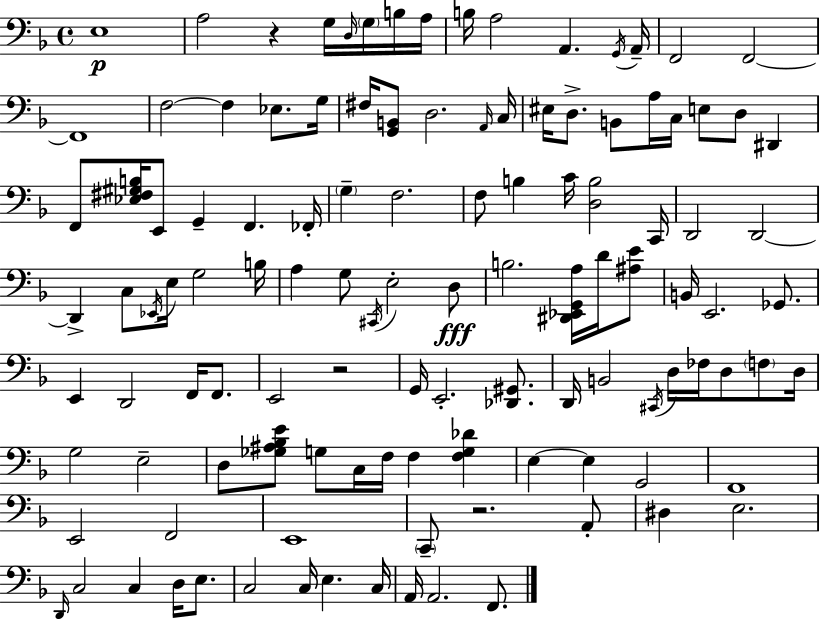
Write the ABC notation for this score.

X:1
T:
M:C
L:1/8
K:Dm clef=bass
!p!E,8 | A,4 z2 G,/2 {D,/2} G,/2 =B,/2 A,/2 | =B,/2 A,4 A,,3 {/G,,/2} !tenuto!A,,/2 | F,,4 F,,4- |
F,,8 | F,4- F,2 _E,3/2 G,/2 | ^F,/2 [G,,=B,,] D,6 {A,,/2} C,/2 | ^E,/2 !accent!D,3/2 =B,, A,/2 C,/2 =E, D, ^D,,2 |
F,, [_E,^F,^G,=B,]/2 =E,, !tenuto!=G,,2 =F,,3 ._F,,/2 | !tenuto!G,2 F,6 | F, =B,2 C/2 [D,=B,]4 C,,/2 | D,,4 D,,4- |
!accent!D,,2 C, {/_E,,/2} =E,/2 G,4 =B,/2 | A,2 G, {/^C,,/2} .E,4 !fff!D, | =B,6 [^D,,_E,,G,,A,]/2 =D/2 [^A,=E] | =B,,/2 E,,6 _G,,3/2 |
E,,2 D,,4 F,,/2 F,,3/2 | E,,4 z4 | G,,/2 .E,,6 [_D,,^G,,]3/2 | D,,/2 =B,,4 {/^C,,/2} D,/2 _F,/2 D, =F, D,/2 |
G,4 !tenuto!E,4 | D, [_G,^A,B,E] =G, C,/2 F,/2 F,2 [F,=G,_D]2 | E,2- E,2 G,,4 | F,,8 |
E,,4 F,,4 | E,,8 | !tenuto!C,, z6 .A,, | ^D,2 E,6 |
{D,,/2} C,4 C,2 D,/2 E,3/2 | C,4 C,/2 E,3 C,/2 | A,,/2 A,,6 F,,3/2 |]